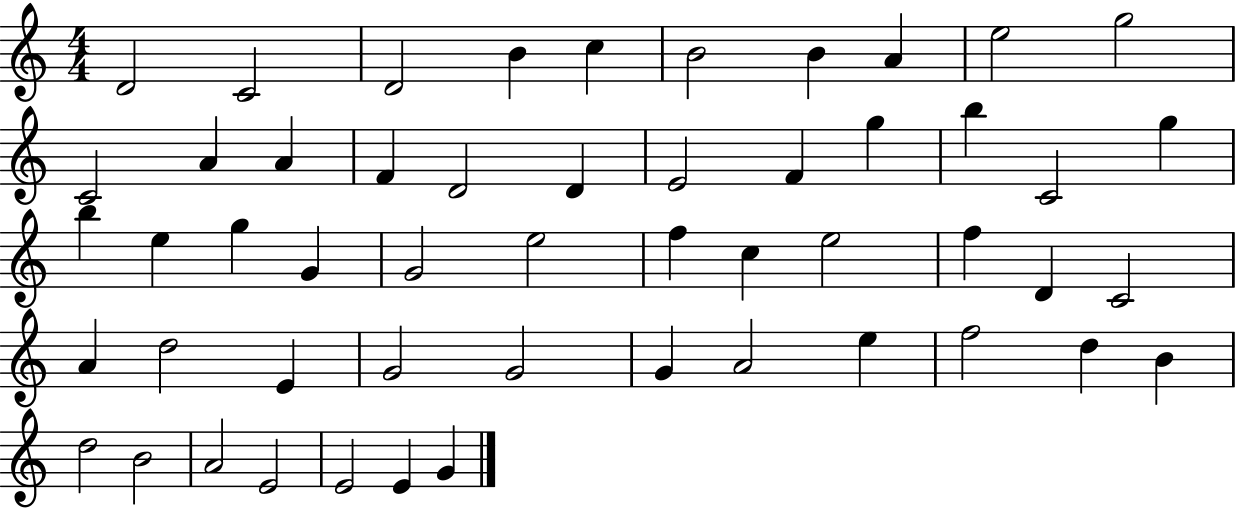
{
  \clef treble
  \numericTimeSignature
  \time 4/4
  \key c \major
  d'2 c'2 | d'2 b'4 c''4 | b'2 b'4 a'4 | e''2 g''2 | \break c'2 a'4 a'4 | f'4 d'2 d'4 | e'2 f'4 g''4 | b''4 c'2 g''4 | \break b''4 e''4 g''4 g'4 | g'2 e''2 | f''4 c''4 e''2 | f''4 d'4 c'2 | \break a'4 d''2 e'4 | g'2 g'2 | g'4 a'2 e''4 | f''2 d''4 b'4 | \break d''2 b'2 | a'2 e'2 | e'2 e'4 g'4 | \bar "|."
}